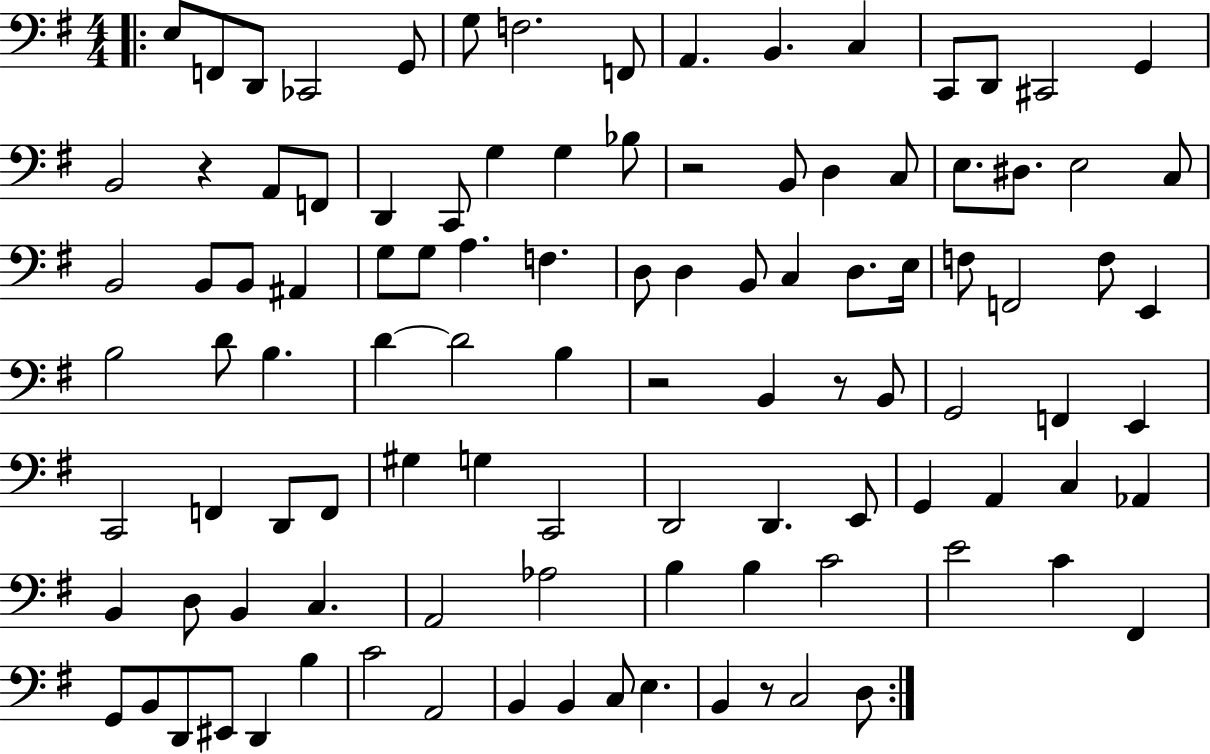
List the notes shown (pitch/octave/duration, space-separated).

E3/e F2/e D2/e Cb2/h G2/e G3/e F3/h. F2/e A2/q. B2/q. C3/q C2/e D2/e C#2/h G2/q B2/h R/q A2/e F2/e D2/q C2/e G3/q G3/q Bb3/e R/h B2/e D3/q C3/e E3/e. D#3/e. E3/h C3/e B2/h B2/e B2/e A#2/q G3/e G3/e A3/q. F3/q. D3/e D3/q B2/e C3/q D3/e. E3/s F3/e F2/h F3/e E2/q B3/h D4/e B3/q. D4/q D4/h B3/q R/h B2/q R/e B2/e G2/h F2/q E2/q C2/h F2/q D2/e F2/e G#3/q G3/q C2/h D2/h D2/q. E2/e G2/q A2/q C3/q Ab2/q B2/q D3/e B2/q C3/q. A2/h Ab3/h B3/q B3/q C4/h E4/h C4/q F#2/q G2/e B2/e D2/e E#2/e D2/q B3/q C4/h A2/h B2/q B2/q C3/e E3/q. B2/q R/e C3/h D3/e